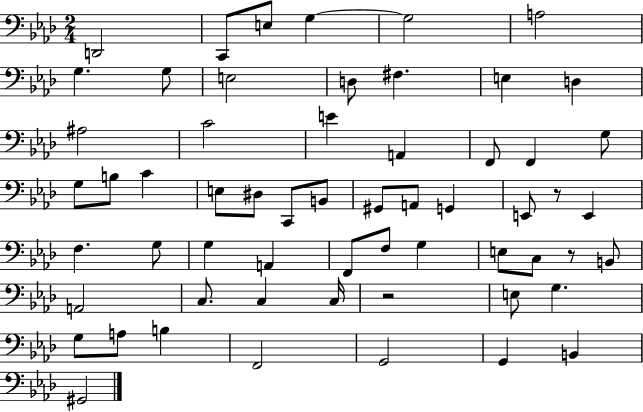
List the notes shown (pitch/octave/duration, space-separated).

D2/h C2/e E3/e G3/q G3/h A3/h G3/q. G3/e E3/h D3/e F#3/q. E3/q D3/q A#3/h C4/h E4/q A2/q F2/e F2/q G3/e G3/e B3/e C4/q E3/e D#3/e C2/e B2/e G#2/e A2/e G2/q E2/e R/e E2/q F3/q. G3/e G3/q A2/q F2/e F3/e G3/q E3/e C3/e R/e B2/e A2/h C3/e. C3/q C3/s R/h E3/e G3/q. G3/e A3/e B3/q F2/h G2/h G2/q B2/q G#2/h